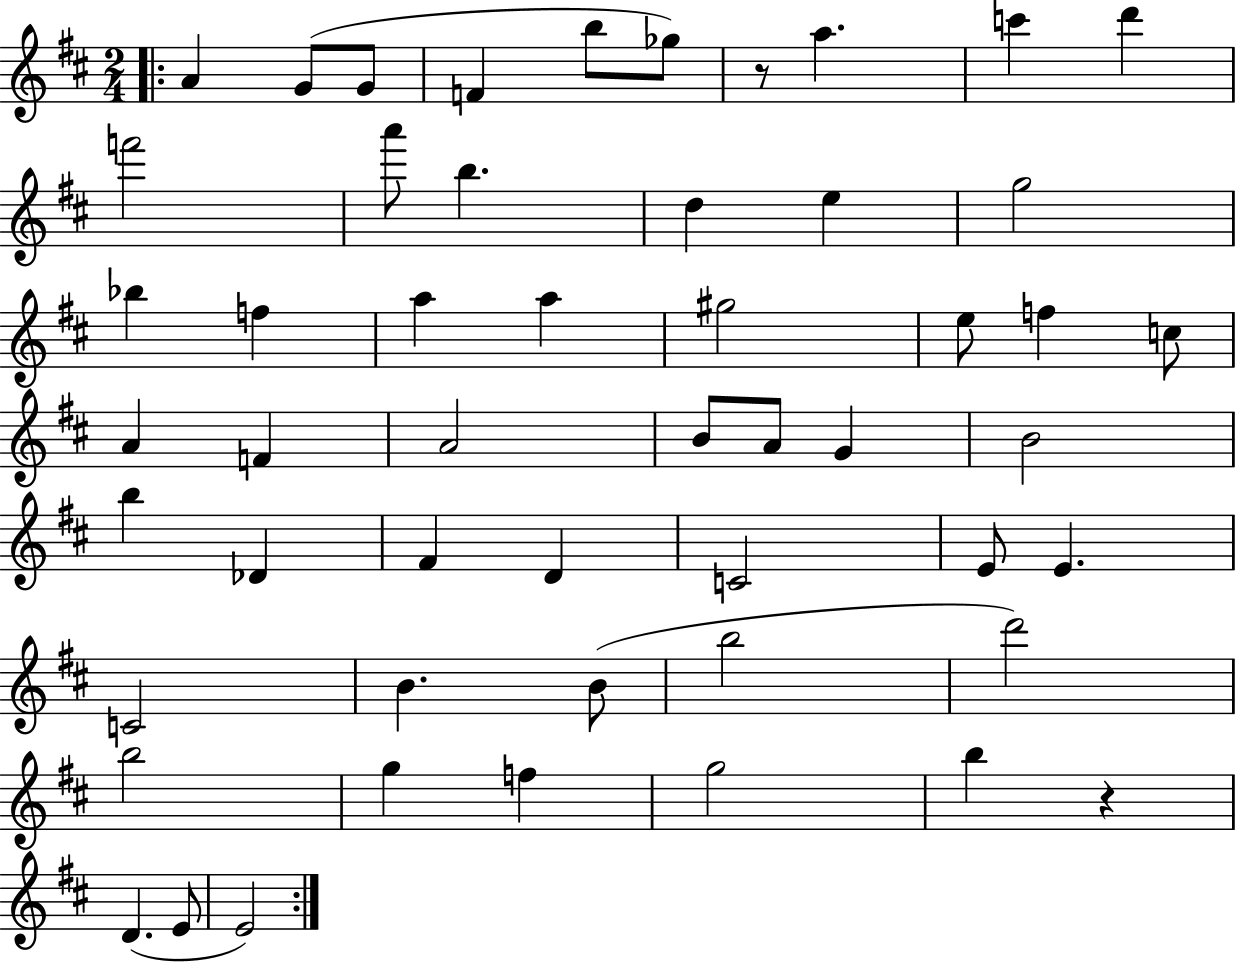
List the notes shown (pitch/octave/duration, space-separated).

A4/q G4/e G4/e F4/q B5/e Gb5/e R/e A5/q. C6/q D6/q F6/h A6/e B5/q. D5/q E5/q G5/h Bb5/q F5/q A5/q A5/q G#5/h E5/e F5/q C5/e A4/q F4/q A4/h B4/e A4/e G4/q B4/h B5/q Db4/q F#4/q D4/q C4/h E4/e E4/q. C4/h B4/q. B4/e B5/h D6/h B5/h G5/q F5/q G5/h B5/q R/q D4/q. E4/e E4/h